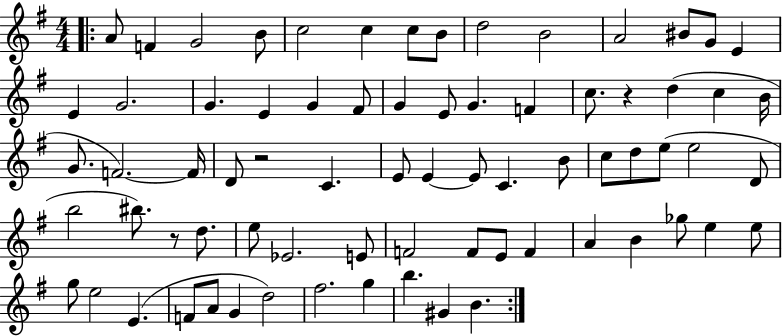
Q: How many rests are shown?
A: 3